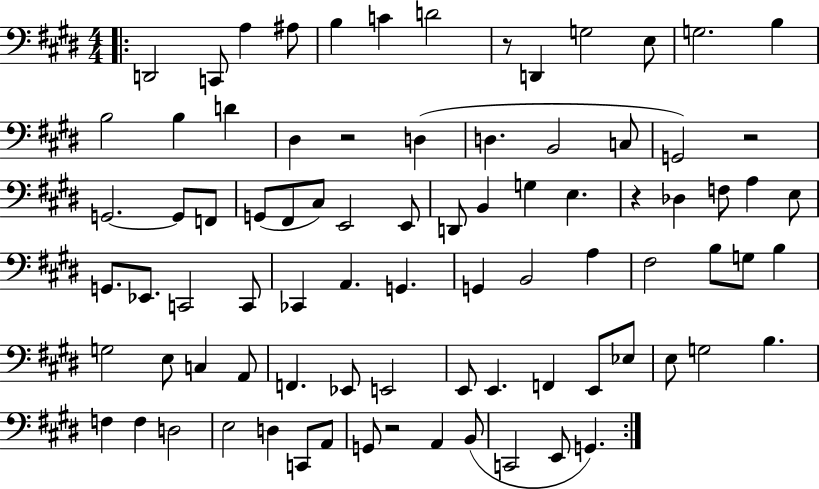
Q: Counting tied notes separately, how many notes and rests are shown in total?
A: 84